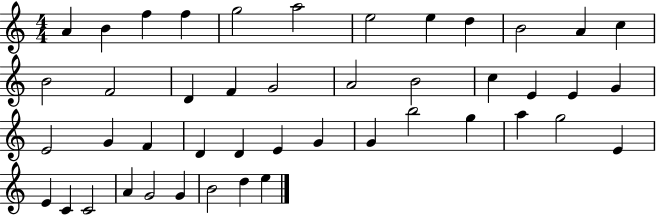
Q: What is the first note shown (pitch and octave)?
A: A4